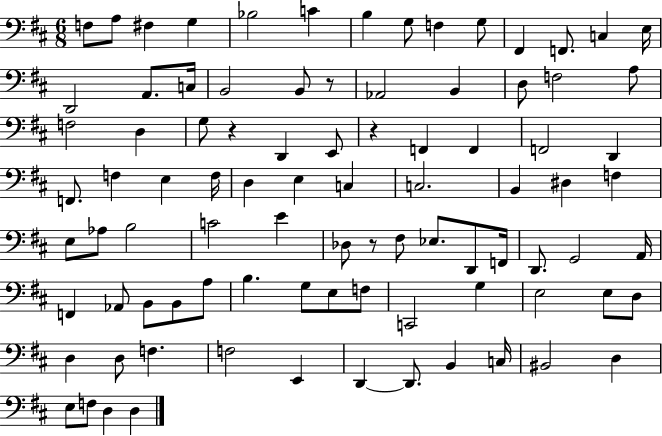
{
  \clef bass
  \numericTimeSignature
  \time 6/8
  \key d \major
  f8 a8 fis4 g4 | bes2 c'4 | b4 g8 f4 g8 | fis,4 f,8. c4 e16 | \break d,2 a,8. c16 | b,2 b,8 r8 | aes,2 b,4 | d8 f2 a8 | \break f2 d4 | g8 r4 d,4 e,8 | r4 f,4 f,4 | f,2 d,4 | \break f,8. f4 e4 f16 | d4 e4 c4 | c2. | b,4 dis4 f4 | \break e8 aes8 b2 | c'2 e'4 | des8 r8 fis8 ees8. d,8 f,16 | d,8. g,2 a,16 | \break f,4 aes,8 b,8 b,8 a8 | b4. g8 e8 f8 | c,2 g4 | e2 e8 d8 | \break d4 d8 f4. | f2 e,4 | d,4~ d,8. b,4 c16 | bis,2 d4 | \break e8 f8 d4 d4 | \bar "|."
}